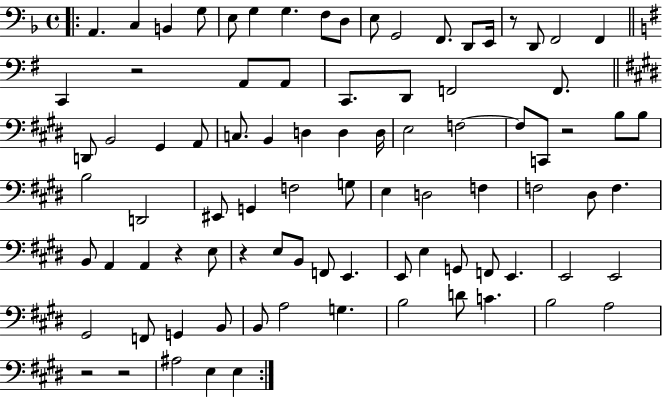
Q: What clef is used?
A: bass